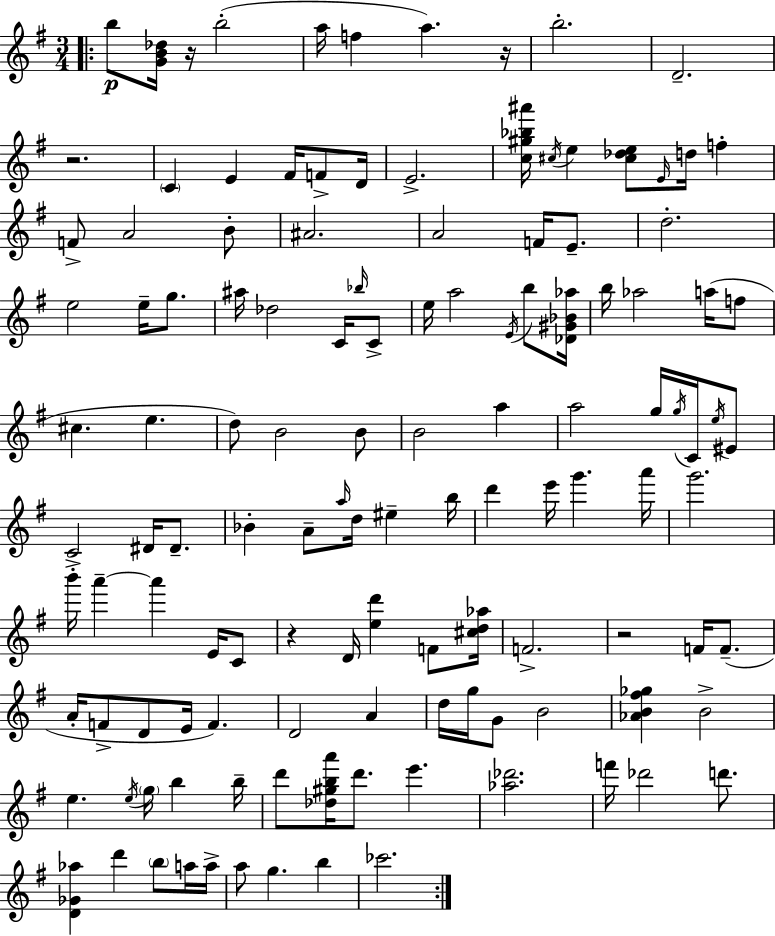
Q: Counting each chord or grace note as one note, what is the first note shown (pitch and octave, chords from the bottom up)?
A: B5